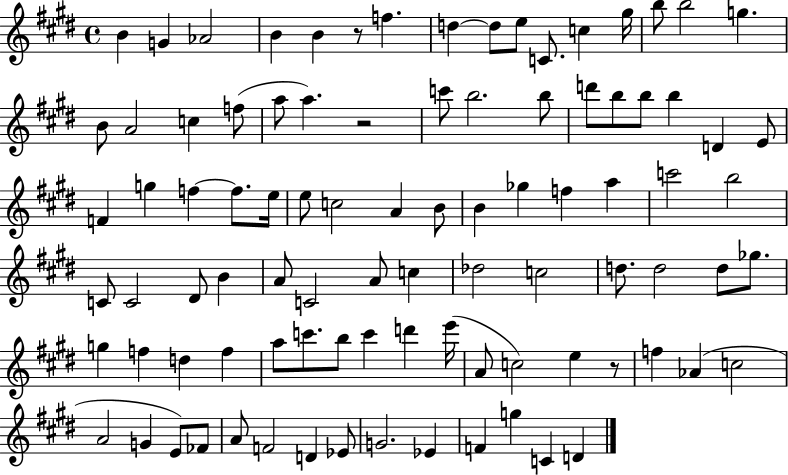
{
  \clef treble
  \time 4/4
  \defaultTimeSignature
  \key e \major
  b'4 g'4 aes'2 | b'4 b'4 r8 f''4. | d''4~ d''8 e''8 c'8. c''4 gis''16 | b''8 b''2 g''4. | \break b'8 a'2 c''4 f''8( | a''8 a''4.) r2 | c'''8 b''2. b''8 | d'''8 b''8 b''8 b''4 d'4 e'8 | \break f'4 g''4 f''4~ f''8. e''16 | e''8 c''2 a'4 b'8 | b'4 ges''4 f''4 a''4 | c'''2 b''2 | \break c'8 c'2 dis'8 b'4 | a'8 c'2 a'8 c''4 | des''2 c''2 | d''8. d''2 d''8 ges''8. | \break g''4 f''4 d''4 f''4 | a''8 c'''8. b''8 c'''4 d'''4 e'''16( | a'8 c''2) e''4 r8 | f''4 aes'4( c''2 | \break a'2 g'4 e'8) fes'8 | a'8 f'2 d'4 ees'8 | g'2. ees'4 | f'4 g''4 c'4 d'4 | \break \bar "|."
}